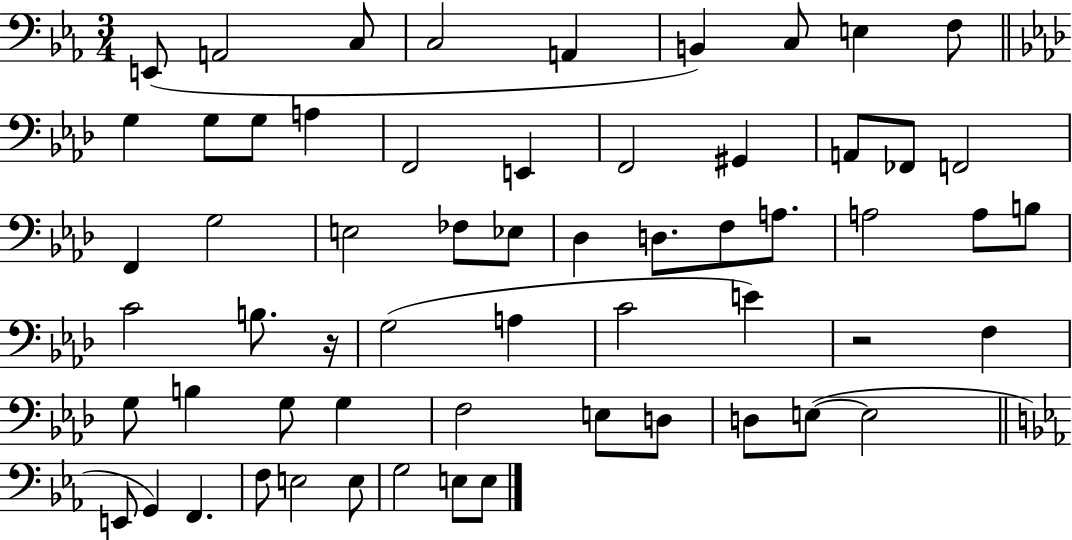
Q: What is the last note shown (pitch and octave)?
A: E3